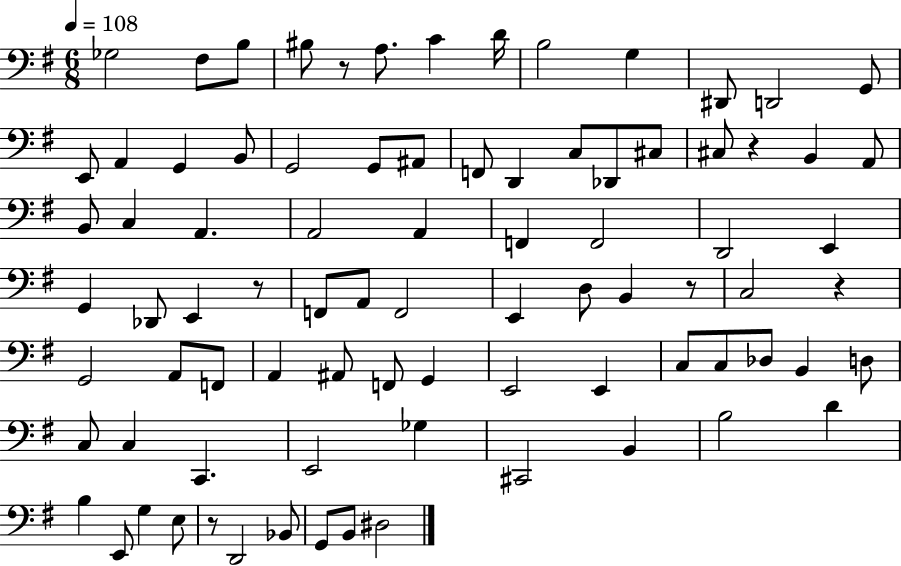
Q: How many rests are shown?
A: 6